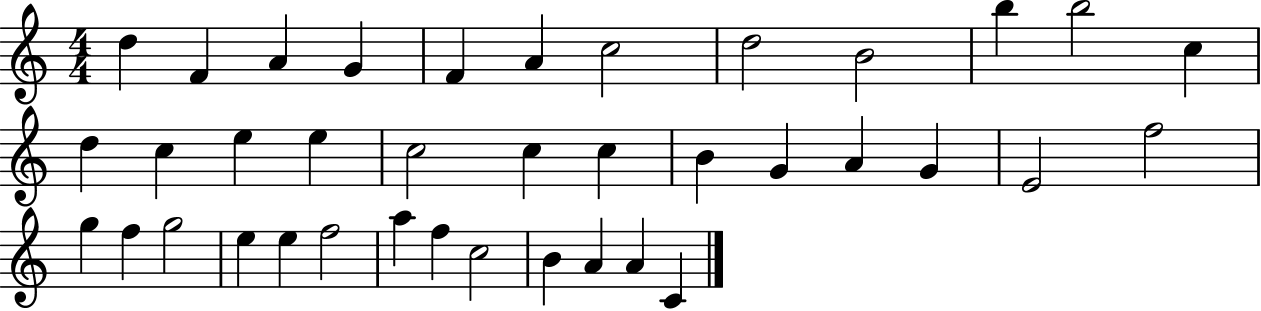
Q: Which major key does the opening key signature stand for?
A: C major